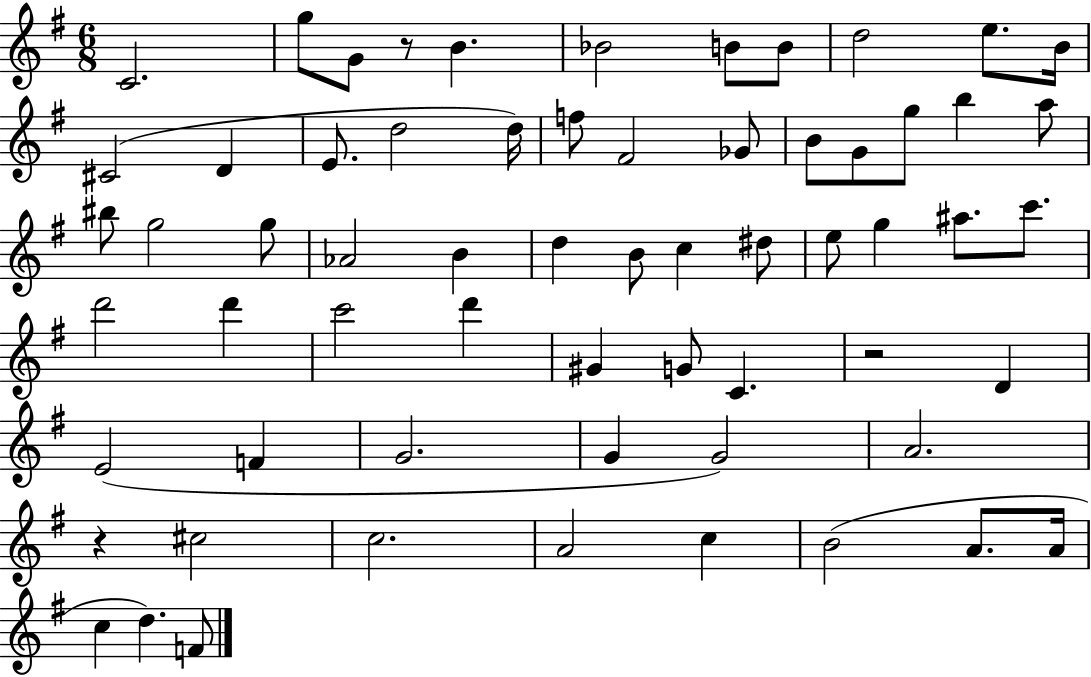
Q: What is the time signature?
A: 6/8